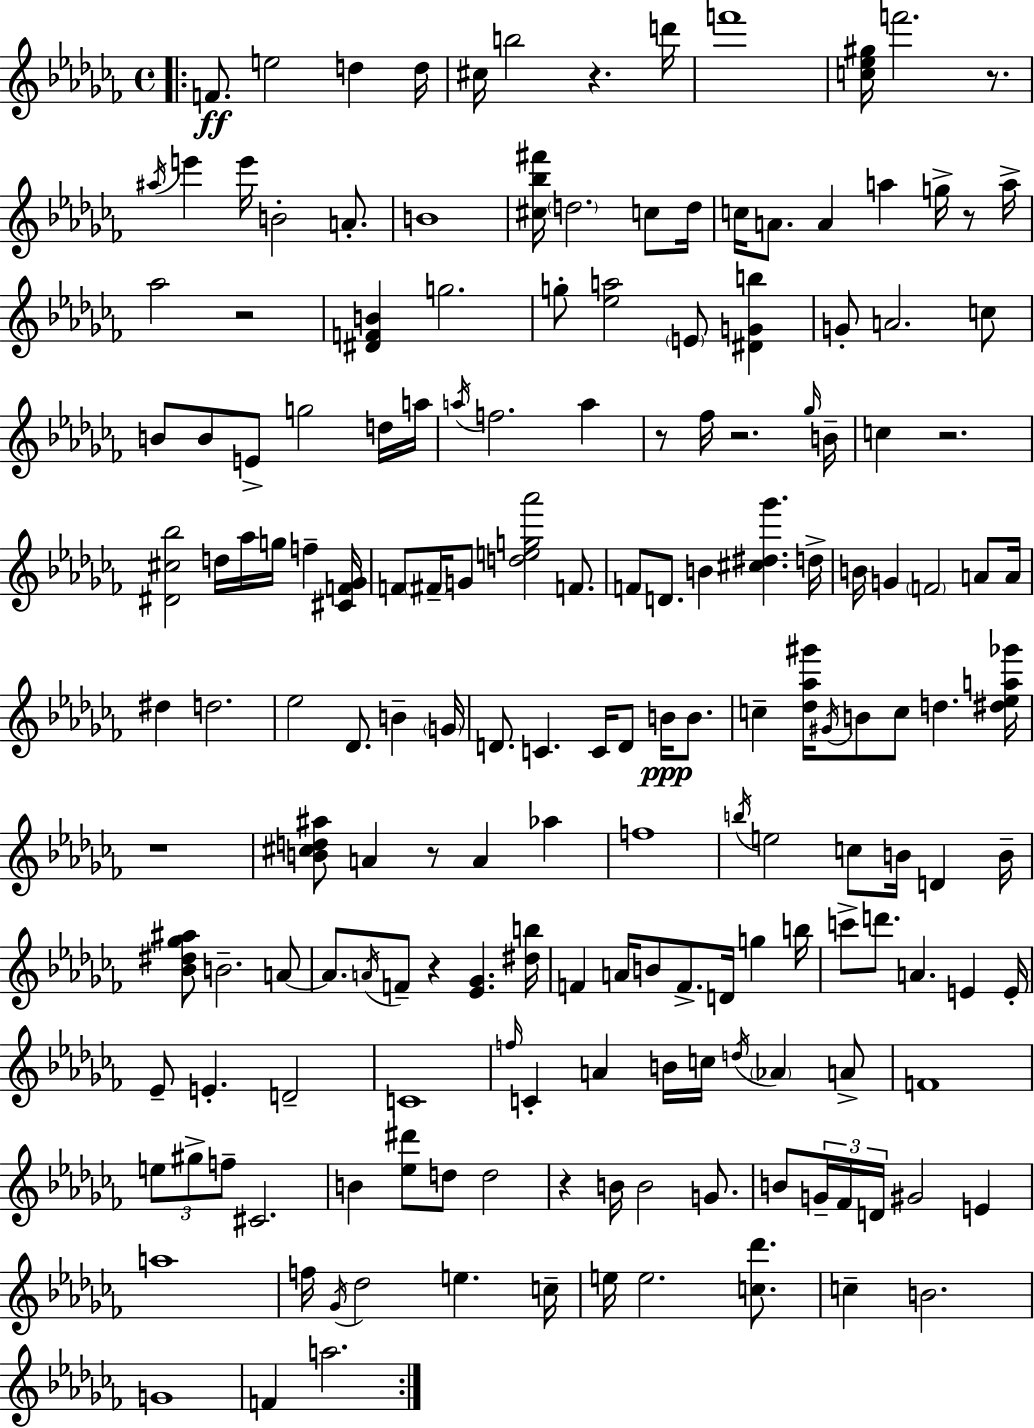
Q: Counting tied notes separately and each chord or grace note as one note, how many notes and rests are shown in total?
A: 175